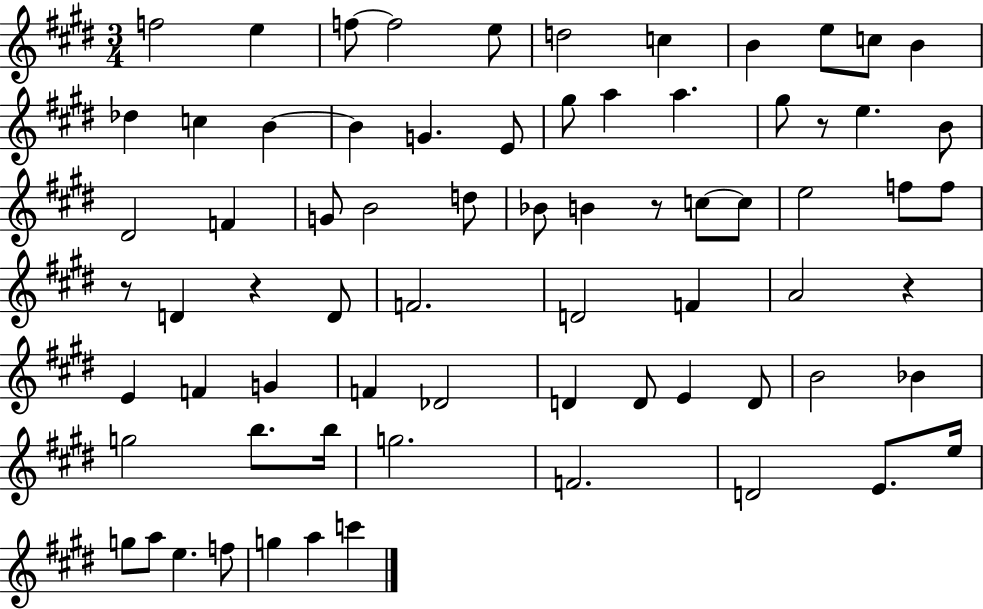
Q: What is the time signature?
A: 3/4